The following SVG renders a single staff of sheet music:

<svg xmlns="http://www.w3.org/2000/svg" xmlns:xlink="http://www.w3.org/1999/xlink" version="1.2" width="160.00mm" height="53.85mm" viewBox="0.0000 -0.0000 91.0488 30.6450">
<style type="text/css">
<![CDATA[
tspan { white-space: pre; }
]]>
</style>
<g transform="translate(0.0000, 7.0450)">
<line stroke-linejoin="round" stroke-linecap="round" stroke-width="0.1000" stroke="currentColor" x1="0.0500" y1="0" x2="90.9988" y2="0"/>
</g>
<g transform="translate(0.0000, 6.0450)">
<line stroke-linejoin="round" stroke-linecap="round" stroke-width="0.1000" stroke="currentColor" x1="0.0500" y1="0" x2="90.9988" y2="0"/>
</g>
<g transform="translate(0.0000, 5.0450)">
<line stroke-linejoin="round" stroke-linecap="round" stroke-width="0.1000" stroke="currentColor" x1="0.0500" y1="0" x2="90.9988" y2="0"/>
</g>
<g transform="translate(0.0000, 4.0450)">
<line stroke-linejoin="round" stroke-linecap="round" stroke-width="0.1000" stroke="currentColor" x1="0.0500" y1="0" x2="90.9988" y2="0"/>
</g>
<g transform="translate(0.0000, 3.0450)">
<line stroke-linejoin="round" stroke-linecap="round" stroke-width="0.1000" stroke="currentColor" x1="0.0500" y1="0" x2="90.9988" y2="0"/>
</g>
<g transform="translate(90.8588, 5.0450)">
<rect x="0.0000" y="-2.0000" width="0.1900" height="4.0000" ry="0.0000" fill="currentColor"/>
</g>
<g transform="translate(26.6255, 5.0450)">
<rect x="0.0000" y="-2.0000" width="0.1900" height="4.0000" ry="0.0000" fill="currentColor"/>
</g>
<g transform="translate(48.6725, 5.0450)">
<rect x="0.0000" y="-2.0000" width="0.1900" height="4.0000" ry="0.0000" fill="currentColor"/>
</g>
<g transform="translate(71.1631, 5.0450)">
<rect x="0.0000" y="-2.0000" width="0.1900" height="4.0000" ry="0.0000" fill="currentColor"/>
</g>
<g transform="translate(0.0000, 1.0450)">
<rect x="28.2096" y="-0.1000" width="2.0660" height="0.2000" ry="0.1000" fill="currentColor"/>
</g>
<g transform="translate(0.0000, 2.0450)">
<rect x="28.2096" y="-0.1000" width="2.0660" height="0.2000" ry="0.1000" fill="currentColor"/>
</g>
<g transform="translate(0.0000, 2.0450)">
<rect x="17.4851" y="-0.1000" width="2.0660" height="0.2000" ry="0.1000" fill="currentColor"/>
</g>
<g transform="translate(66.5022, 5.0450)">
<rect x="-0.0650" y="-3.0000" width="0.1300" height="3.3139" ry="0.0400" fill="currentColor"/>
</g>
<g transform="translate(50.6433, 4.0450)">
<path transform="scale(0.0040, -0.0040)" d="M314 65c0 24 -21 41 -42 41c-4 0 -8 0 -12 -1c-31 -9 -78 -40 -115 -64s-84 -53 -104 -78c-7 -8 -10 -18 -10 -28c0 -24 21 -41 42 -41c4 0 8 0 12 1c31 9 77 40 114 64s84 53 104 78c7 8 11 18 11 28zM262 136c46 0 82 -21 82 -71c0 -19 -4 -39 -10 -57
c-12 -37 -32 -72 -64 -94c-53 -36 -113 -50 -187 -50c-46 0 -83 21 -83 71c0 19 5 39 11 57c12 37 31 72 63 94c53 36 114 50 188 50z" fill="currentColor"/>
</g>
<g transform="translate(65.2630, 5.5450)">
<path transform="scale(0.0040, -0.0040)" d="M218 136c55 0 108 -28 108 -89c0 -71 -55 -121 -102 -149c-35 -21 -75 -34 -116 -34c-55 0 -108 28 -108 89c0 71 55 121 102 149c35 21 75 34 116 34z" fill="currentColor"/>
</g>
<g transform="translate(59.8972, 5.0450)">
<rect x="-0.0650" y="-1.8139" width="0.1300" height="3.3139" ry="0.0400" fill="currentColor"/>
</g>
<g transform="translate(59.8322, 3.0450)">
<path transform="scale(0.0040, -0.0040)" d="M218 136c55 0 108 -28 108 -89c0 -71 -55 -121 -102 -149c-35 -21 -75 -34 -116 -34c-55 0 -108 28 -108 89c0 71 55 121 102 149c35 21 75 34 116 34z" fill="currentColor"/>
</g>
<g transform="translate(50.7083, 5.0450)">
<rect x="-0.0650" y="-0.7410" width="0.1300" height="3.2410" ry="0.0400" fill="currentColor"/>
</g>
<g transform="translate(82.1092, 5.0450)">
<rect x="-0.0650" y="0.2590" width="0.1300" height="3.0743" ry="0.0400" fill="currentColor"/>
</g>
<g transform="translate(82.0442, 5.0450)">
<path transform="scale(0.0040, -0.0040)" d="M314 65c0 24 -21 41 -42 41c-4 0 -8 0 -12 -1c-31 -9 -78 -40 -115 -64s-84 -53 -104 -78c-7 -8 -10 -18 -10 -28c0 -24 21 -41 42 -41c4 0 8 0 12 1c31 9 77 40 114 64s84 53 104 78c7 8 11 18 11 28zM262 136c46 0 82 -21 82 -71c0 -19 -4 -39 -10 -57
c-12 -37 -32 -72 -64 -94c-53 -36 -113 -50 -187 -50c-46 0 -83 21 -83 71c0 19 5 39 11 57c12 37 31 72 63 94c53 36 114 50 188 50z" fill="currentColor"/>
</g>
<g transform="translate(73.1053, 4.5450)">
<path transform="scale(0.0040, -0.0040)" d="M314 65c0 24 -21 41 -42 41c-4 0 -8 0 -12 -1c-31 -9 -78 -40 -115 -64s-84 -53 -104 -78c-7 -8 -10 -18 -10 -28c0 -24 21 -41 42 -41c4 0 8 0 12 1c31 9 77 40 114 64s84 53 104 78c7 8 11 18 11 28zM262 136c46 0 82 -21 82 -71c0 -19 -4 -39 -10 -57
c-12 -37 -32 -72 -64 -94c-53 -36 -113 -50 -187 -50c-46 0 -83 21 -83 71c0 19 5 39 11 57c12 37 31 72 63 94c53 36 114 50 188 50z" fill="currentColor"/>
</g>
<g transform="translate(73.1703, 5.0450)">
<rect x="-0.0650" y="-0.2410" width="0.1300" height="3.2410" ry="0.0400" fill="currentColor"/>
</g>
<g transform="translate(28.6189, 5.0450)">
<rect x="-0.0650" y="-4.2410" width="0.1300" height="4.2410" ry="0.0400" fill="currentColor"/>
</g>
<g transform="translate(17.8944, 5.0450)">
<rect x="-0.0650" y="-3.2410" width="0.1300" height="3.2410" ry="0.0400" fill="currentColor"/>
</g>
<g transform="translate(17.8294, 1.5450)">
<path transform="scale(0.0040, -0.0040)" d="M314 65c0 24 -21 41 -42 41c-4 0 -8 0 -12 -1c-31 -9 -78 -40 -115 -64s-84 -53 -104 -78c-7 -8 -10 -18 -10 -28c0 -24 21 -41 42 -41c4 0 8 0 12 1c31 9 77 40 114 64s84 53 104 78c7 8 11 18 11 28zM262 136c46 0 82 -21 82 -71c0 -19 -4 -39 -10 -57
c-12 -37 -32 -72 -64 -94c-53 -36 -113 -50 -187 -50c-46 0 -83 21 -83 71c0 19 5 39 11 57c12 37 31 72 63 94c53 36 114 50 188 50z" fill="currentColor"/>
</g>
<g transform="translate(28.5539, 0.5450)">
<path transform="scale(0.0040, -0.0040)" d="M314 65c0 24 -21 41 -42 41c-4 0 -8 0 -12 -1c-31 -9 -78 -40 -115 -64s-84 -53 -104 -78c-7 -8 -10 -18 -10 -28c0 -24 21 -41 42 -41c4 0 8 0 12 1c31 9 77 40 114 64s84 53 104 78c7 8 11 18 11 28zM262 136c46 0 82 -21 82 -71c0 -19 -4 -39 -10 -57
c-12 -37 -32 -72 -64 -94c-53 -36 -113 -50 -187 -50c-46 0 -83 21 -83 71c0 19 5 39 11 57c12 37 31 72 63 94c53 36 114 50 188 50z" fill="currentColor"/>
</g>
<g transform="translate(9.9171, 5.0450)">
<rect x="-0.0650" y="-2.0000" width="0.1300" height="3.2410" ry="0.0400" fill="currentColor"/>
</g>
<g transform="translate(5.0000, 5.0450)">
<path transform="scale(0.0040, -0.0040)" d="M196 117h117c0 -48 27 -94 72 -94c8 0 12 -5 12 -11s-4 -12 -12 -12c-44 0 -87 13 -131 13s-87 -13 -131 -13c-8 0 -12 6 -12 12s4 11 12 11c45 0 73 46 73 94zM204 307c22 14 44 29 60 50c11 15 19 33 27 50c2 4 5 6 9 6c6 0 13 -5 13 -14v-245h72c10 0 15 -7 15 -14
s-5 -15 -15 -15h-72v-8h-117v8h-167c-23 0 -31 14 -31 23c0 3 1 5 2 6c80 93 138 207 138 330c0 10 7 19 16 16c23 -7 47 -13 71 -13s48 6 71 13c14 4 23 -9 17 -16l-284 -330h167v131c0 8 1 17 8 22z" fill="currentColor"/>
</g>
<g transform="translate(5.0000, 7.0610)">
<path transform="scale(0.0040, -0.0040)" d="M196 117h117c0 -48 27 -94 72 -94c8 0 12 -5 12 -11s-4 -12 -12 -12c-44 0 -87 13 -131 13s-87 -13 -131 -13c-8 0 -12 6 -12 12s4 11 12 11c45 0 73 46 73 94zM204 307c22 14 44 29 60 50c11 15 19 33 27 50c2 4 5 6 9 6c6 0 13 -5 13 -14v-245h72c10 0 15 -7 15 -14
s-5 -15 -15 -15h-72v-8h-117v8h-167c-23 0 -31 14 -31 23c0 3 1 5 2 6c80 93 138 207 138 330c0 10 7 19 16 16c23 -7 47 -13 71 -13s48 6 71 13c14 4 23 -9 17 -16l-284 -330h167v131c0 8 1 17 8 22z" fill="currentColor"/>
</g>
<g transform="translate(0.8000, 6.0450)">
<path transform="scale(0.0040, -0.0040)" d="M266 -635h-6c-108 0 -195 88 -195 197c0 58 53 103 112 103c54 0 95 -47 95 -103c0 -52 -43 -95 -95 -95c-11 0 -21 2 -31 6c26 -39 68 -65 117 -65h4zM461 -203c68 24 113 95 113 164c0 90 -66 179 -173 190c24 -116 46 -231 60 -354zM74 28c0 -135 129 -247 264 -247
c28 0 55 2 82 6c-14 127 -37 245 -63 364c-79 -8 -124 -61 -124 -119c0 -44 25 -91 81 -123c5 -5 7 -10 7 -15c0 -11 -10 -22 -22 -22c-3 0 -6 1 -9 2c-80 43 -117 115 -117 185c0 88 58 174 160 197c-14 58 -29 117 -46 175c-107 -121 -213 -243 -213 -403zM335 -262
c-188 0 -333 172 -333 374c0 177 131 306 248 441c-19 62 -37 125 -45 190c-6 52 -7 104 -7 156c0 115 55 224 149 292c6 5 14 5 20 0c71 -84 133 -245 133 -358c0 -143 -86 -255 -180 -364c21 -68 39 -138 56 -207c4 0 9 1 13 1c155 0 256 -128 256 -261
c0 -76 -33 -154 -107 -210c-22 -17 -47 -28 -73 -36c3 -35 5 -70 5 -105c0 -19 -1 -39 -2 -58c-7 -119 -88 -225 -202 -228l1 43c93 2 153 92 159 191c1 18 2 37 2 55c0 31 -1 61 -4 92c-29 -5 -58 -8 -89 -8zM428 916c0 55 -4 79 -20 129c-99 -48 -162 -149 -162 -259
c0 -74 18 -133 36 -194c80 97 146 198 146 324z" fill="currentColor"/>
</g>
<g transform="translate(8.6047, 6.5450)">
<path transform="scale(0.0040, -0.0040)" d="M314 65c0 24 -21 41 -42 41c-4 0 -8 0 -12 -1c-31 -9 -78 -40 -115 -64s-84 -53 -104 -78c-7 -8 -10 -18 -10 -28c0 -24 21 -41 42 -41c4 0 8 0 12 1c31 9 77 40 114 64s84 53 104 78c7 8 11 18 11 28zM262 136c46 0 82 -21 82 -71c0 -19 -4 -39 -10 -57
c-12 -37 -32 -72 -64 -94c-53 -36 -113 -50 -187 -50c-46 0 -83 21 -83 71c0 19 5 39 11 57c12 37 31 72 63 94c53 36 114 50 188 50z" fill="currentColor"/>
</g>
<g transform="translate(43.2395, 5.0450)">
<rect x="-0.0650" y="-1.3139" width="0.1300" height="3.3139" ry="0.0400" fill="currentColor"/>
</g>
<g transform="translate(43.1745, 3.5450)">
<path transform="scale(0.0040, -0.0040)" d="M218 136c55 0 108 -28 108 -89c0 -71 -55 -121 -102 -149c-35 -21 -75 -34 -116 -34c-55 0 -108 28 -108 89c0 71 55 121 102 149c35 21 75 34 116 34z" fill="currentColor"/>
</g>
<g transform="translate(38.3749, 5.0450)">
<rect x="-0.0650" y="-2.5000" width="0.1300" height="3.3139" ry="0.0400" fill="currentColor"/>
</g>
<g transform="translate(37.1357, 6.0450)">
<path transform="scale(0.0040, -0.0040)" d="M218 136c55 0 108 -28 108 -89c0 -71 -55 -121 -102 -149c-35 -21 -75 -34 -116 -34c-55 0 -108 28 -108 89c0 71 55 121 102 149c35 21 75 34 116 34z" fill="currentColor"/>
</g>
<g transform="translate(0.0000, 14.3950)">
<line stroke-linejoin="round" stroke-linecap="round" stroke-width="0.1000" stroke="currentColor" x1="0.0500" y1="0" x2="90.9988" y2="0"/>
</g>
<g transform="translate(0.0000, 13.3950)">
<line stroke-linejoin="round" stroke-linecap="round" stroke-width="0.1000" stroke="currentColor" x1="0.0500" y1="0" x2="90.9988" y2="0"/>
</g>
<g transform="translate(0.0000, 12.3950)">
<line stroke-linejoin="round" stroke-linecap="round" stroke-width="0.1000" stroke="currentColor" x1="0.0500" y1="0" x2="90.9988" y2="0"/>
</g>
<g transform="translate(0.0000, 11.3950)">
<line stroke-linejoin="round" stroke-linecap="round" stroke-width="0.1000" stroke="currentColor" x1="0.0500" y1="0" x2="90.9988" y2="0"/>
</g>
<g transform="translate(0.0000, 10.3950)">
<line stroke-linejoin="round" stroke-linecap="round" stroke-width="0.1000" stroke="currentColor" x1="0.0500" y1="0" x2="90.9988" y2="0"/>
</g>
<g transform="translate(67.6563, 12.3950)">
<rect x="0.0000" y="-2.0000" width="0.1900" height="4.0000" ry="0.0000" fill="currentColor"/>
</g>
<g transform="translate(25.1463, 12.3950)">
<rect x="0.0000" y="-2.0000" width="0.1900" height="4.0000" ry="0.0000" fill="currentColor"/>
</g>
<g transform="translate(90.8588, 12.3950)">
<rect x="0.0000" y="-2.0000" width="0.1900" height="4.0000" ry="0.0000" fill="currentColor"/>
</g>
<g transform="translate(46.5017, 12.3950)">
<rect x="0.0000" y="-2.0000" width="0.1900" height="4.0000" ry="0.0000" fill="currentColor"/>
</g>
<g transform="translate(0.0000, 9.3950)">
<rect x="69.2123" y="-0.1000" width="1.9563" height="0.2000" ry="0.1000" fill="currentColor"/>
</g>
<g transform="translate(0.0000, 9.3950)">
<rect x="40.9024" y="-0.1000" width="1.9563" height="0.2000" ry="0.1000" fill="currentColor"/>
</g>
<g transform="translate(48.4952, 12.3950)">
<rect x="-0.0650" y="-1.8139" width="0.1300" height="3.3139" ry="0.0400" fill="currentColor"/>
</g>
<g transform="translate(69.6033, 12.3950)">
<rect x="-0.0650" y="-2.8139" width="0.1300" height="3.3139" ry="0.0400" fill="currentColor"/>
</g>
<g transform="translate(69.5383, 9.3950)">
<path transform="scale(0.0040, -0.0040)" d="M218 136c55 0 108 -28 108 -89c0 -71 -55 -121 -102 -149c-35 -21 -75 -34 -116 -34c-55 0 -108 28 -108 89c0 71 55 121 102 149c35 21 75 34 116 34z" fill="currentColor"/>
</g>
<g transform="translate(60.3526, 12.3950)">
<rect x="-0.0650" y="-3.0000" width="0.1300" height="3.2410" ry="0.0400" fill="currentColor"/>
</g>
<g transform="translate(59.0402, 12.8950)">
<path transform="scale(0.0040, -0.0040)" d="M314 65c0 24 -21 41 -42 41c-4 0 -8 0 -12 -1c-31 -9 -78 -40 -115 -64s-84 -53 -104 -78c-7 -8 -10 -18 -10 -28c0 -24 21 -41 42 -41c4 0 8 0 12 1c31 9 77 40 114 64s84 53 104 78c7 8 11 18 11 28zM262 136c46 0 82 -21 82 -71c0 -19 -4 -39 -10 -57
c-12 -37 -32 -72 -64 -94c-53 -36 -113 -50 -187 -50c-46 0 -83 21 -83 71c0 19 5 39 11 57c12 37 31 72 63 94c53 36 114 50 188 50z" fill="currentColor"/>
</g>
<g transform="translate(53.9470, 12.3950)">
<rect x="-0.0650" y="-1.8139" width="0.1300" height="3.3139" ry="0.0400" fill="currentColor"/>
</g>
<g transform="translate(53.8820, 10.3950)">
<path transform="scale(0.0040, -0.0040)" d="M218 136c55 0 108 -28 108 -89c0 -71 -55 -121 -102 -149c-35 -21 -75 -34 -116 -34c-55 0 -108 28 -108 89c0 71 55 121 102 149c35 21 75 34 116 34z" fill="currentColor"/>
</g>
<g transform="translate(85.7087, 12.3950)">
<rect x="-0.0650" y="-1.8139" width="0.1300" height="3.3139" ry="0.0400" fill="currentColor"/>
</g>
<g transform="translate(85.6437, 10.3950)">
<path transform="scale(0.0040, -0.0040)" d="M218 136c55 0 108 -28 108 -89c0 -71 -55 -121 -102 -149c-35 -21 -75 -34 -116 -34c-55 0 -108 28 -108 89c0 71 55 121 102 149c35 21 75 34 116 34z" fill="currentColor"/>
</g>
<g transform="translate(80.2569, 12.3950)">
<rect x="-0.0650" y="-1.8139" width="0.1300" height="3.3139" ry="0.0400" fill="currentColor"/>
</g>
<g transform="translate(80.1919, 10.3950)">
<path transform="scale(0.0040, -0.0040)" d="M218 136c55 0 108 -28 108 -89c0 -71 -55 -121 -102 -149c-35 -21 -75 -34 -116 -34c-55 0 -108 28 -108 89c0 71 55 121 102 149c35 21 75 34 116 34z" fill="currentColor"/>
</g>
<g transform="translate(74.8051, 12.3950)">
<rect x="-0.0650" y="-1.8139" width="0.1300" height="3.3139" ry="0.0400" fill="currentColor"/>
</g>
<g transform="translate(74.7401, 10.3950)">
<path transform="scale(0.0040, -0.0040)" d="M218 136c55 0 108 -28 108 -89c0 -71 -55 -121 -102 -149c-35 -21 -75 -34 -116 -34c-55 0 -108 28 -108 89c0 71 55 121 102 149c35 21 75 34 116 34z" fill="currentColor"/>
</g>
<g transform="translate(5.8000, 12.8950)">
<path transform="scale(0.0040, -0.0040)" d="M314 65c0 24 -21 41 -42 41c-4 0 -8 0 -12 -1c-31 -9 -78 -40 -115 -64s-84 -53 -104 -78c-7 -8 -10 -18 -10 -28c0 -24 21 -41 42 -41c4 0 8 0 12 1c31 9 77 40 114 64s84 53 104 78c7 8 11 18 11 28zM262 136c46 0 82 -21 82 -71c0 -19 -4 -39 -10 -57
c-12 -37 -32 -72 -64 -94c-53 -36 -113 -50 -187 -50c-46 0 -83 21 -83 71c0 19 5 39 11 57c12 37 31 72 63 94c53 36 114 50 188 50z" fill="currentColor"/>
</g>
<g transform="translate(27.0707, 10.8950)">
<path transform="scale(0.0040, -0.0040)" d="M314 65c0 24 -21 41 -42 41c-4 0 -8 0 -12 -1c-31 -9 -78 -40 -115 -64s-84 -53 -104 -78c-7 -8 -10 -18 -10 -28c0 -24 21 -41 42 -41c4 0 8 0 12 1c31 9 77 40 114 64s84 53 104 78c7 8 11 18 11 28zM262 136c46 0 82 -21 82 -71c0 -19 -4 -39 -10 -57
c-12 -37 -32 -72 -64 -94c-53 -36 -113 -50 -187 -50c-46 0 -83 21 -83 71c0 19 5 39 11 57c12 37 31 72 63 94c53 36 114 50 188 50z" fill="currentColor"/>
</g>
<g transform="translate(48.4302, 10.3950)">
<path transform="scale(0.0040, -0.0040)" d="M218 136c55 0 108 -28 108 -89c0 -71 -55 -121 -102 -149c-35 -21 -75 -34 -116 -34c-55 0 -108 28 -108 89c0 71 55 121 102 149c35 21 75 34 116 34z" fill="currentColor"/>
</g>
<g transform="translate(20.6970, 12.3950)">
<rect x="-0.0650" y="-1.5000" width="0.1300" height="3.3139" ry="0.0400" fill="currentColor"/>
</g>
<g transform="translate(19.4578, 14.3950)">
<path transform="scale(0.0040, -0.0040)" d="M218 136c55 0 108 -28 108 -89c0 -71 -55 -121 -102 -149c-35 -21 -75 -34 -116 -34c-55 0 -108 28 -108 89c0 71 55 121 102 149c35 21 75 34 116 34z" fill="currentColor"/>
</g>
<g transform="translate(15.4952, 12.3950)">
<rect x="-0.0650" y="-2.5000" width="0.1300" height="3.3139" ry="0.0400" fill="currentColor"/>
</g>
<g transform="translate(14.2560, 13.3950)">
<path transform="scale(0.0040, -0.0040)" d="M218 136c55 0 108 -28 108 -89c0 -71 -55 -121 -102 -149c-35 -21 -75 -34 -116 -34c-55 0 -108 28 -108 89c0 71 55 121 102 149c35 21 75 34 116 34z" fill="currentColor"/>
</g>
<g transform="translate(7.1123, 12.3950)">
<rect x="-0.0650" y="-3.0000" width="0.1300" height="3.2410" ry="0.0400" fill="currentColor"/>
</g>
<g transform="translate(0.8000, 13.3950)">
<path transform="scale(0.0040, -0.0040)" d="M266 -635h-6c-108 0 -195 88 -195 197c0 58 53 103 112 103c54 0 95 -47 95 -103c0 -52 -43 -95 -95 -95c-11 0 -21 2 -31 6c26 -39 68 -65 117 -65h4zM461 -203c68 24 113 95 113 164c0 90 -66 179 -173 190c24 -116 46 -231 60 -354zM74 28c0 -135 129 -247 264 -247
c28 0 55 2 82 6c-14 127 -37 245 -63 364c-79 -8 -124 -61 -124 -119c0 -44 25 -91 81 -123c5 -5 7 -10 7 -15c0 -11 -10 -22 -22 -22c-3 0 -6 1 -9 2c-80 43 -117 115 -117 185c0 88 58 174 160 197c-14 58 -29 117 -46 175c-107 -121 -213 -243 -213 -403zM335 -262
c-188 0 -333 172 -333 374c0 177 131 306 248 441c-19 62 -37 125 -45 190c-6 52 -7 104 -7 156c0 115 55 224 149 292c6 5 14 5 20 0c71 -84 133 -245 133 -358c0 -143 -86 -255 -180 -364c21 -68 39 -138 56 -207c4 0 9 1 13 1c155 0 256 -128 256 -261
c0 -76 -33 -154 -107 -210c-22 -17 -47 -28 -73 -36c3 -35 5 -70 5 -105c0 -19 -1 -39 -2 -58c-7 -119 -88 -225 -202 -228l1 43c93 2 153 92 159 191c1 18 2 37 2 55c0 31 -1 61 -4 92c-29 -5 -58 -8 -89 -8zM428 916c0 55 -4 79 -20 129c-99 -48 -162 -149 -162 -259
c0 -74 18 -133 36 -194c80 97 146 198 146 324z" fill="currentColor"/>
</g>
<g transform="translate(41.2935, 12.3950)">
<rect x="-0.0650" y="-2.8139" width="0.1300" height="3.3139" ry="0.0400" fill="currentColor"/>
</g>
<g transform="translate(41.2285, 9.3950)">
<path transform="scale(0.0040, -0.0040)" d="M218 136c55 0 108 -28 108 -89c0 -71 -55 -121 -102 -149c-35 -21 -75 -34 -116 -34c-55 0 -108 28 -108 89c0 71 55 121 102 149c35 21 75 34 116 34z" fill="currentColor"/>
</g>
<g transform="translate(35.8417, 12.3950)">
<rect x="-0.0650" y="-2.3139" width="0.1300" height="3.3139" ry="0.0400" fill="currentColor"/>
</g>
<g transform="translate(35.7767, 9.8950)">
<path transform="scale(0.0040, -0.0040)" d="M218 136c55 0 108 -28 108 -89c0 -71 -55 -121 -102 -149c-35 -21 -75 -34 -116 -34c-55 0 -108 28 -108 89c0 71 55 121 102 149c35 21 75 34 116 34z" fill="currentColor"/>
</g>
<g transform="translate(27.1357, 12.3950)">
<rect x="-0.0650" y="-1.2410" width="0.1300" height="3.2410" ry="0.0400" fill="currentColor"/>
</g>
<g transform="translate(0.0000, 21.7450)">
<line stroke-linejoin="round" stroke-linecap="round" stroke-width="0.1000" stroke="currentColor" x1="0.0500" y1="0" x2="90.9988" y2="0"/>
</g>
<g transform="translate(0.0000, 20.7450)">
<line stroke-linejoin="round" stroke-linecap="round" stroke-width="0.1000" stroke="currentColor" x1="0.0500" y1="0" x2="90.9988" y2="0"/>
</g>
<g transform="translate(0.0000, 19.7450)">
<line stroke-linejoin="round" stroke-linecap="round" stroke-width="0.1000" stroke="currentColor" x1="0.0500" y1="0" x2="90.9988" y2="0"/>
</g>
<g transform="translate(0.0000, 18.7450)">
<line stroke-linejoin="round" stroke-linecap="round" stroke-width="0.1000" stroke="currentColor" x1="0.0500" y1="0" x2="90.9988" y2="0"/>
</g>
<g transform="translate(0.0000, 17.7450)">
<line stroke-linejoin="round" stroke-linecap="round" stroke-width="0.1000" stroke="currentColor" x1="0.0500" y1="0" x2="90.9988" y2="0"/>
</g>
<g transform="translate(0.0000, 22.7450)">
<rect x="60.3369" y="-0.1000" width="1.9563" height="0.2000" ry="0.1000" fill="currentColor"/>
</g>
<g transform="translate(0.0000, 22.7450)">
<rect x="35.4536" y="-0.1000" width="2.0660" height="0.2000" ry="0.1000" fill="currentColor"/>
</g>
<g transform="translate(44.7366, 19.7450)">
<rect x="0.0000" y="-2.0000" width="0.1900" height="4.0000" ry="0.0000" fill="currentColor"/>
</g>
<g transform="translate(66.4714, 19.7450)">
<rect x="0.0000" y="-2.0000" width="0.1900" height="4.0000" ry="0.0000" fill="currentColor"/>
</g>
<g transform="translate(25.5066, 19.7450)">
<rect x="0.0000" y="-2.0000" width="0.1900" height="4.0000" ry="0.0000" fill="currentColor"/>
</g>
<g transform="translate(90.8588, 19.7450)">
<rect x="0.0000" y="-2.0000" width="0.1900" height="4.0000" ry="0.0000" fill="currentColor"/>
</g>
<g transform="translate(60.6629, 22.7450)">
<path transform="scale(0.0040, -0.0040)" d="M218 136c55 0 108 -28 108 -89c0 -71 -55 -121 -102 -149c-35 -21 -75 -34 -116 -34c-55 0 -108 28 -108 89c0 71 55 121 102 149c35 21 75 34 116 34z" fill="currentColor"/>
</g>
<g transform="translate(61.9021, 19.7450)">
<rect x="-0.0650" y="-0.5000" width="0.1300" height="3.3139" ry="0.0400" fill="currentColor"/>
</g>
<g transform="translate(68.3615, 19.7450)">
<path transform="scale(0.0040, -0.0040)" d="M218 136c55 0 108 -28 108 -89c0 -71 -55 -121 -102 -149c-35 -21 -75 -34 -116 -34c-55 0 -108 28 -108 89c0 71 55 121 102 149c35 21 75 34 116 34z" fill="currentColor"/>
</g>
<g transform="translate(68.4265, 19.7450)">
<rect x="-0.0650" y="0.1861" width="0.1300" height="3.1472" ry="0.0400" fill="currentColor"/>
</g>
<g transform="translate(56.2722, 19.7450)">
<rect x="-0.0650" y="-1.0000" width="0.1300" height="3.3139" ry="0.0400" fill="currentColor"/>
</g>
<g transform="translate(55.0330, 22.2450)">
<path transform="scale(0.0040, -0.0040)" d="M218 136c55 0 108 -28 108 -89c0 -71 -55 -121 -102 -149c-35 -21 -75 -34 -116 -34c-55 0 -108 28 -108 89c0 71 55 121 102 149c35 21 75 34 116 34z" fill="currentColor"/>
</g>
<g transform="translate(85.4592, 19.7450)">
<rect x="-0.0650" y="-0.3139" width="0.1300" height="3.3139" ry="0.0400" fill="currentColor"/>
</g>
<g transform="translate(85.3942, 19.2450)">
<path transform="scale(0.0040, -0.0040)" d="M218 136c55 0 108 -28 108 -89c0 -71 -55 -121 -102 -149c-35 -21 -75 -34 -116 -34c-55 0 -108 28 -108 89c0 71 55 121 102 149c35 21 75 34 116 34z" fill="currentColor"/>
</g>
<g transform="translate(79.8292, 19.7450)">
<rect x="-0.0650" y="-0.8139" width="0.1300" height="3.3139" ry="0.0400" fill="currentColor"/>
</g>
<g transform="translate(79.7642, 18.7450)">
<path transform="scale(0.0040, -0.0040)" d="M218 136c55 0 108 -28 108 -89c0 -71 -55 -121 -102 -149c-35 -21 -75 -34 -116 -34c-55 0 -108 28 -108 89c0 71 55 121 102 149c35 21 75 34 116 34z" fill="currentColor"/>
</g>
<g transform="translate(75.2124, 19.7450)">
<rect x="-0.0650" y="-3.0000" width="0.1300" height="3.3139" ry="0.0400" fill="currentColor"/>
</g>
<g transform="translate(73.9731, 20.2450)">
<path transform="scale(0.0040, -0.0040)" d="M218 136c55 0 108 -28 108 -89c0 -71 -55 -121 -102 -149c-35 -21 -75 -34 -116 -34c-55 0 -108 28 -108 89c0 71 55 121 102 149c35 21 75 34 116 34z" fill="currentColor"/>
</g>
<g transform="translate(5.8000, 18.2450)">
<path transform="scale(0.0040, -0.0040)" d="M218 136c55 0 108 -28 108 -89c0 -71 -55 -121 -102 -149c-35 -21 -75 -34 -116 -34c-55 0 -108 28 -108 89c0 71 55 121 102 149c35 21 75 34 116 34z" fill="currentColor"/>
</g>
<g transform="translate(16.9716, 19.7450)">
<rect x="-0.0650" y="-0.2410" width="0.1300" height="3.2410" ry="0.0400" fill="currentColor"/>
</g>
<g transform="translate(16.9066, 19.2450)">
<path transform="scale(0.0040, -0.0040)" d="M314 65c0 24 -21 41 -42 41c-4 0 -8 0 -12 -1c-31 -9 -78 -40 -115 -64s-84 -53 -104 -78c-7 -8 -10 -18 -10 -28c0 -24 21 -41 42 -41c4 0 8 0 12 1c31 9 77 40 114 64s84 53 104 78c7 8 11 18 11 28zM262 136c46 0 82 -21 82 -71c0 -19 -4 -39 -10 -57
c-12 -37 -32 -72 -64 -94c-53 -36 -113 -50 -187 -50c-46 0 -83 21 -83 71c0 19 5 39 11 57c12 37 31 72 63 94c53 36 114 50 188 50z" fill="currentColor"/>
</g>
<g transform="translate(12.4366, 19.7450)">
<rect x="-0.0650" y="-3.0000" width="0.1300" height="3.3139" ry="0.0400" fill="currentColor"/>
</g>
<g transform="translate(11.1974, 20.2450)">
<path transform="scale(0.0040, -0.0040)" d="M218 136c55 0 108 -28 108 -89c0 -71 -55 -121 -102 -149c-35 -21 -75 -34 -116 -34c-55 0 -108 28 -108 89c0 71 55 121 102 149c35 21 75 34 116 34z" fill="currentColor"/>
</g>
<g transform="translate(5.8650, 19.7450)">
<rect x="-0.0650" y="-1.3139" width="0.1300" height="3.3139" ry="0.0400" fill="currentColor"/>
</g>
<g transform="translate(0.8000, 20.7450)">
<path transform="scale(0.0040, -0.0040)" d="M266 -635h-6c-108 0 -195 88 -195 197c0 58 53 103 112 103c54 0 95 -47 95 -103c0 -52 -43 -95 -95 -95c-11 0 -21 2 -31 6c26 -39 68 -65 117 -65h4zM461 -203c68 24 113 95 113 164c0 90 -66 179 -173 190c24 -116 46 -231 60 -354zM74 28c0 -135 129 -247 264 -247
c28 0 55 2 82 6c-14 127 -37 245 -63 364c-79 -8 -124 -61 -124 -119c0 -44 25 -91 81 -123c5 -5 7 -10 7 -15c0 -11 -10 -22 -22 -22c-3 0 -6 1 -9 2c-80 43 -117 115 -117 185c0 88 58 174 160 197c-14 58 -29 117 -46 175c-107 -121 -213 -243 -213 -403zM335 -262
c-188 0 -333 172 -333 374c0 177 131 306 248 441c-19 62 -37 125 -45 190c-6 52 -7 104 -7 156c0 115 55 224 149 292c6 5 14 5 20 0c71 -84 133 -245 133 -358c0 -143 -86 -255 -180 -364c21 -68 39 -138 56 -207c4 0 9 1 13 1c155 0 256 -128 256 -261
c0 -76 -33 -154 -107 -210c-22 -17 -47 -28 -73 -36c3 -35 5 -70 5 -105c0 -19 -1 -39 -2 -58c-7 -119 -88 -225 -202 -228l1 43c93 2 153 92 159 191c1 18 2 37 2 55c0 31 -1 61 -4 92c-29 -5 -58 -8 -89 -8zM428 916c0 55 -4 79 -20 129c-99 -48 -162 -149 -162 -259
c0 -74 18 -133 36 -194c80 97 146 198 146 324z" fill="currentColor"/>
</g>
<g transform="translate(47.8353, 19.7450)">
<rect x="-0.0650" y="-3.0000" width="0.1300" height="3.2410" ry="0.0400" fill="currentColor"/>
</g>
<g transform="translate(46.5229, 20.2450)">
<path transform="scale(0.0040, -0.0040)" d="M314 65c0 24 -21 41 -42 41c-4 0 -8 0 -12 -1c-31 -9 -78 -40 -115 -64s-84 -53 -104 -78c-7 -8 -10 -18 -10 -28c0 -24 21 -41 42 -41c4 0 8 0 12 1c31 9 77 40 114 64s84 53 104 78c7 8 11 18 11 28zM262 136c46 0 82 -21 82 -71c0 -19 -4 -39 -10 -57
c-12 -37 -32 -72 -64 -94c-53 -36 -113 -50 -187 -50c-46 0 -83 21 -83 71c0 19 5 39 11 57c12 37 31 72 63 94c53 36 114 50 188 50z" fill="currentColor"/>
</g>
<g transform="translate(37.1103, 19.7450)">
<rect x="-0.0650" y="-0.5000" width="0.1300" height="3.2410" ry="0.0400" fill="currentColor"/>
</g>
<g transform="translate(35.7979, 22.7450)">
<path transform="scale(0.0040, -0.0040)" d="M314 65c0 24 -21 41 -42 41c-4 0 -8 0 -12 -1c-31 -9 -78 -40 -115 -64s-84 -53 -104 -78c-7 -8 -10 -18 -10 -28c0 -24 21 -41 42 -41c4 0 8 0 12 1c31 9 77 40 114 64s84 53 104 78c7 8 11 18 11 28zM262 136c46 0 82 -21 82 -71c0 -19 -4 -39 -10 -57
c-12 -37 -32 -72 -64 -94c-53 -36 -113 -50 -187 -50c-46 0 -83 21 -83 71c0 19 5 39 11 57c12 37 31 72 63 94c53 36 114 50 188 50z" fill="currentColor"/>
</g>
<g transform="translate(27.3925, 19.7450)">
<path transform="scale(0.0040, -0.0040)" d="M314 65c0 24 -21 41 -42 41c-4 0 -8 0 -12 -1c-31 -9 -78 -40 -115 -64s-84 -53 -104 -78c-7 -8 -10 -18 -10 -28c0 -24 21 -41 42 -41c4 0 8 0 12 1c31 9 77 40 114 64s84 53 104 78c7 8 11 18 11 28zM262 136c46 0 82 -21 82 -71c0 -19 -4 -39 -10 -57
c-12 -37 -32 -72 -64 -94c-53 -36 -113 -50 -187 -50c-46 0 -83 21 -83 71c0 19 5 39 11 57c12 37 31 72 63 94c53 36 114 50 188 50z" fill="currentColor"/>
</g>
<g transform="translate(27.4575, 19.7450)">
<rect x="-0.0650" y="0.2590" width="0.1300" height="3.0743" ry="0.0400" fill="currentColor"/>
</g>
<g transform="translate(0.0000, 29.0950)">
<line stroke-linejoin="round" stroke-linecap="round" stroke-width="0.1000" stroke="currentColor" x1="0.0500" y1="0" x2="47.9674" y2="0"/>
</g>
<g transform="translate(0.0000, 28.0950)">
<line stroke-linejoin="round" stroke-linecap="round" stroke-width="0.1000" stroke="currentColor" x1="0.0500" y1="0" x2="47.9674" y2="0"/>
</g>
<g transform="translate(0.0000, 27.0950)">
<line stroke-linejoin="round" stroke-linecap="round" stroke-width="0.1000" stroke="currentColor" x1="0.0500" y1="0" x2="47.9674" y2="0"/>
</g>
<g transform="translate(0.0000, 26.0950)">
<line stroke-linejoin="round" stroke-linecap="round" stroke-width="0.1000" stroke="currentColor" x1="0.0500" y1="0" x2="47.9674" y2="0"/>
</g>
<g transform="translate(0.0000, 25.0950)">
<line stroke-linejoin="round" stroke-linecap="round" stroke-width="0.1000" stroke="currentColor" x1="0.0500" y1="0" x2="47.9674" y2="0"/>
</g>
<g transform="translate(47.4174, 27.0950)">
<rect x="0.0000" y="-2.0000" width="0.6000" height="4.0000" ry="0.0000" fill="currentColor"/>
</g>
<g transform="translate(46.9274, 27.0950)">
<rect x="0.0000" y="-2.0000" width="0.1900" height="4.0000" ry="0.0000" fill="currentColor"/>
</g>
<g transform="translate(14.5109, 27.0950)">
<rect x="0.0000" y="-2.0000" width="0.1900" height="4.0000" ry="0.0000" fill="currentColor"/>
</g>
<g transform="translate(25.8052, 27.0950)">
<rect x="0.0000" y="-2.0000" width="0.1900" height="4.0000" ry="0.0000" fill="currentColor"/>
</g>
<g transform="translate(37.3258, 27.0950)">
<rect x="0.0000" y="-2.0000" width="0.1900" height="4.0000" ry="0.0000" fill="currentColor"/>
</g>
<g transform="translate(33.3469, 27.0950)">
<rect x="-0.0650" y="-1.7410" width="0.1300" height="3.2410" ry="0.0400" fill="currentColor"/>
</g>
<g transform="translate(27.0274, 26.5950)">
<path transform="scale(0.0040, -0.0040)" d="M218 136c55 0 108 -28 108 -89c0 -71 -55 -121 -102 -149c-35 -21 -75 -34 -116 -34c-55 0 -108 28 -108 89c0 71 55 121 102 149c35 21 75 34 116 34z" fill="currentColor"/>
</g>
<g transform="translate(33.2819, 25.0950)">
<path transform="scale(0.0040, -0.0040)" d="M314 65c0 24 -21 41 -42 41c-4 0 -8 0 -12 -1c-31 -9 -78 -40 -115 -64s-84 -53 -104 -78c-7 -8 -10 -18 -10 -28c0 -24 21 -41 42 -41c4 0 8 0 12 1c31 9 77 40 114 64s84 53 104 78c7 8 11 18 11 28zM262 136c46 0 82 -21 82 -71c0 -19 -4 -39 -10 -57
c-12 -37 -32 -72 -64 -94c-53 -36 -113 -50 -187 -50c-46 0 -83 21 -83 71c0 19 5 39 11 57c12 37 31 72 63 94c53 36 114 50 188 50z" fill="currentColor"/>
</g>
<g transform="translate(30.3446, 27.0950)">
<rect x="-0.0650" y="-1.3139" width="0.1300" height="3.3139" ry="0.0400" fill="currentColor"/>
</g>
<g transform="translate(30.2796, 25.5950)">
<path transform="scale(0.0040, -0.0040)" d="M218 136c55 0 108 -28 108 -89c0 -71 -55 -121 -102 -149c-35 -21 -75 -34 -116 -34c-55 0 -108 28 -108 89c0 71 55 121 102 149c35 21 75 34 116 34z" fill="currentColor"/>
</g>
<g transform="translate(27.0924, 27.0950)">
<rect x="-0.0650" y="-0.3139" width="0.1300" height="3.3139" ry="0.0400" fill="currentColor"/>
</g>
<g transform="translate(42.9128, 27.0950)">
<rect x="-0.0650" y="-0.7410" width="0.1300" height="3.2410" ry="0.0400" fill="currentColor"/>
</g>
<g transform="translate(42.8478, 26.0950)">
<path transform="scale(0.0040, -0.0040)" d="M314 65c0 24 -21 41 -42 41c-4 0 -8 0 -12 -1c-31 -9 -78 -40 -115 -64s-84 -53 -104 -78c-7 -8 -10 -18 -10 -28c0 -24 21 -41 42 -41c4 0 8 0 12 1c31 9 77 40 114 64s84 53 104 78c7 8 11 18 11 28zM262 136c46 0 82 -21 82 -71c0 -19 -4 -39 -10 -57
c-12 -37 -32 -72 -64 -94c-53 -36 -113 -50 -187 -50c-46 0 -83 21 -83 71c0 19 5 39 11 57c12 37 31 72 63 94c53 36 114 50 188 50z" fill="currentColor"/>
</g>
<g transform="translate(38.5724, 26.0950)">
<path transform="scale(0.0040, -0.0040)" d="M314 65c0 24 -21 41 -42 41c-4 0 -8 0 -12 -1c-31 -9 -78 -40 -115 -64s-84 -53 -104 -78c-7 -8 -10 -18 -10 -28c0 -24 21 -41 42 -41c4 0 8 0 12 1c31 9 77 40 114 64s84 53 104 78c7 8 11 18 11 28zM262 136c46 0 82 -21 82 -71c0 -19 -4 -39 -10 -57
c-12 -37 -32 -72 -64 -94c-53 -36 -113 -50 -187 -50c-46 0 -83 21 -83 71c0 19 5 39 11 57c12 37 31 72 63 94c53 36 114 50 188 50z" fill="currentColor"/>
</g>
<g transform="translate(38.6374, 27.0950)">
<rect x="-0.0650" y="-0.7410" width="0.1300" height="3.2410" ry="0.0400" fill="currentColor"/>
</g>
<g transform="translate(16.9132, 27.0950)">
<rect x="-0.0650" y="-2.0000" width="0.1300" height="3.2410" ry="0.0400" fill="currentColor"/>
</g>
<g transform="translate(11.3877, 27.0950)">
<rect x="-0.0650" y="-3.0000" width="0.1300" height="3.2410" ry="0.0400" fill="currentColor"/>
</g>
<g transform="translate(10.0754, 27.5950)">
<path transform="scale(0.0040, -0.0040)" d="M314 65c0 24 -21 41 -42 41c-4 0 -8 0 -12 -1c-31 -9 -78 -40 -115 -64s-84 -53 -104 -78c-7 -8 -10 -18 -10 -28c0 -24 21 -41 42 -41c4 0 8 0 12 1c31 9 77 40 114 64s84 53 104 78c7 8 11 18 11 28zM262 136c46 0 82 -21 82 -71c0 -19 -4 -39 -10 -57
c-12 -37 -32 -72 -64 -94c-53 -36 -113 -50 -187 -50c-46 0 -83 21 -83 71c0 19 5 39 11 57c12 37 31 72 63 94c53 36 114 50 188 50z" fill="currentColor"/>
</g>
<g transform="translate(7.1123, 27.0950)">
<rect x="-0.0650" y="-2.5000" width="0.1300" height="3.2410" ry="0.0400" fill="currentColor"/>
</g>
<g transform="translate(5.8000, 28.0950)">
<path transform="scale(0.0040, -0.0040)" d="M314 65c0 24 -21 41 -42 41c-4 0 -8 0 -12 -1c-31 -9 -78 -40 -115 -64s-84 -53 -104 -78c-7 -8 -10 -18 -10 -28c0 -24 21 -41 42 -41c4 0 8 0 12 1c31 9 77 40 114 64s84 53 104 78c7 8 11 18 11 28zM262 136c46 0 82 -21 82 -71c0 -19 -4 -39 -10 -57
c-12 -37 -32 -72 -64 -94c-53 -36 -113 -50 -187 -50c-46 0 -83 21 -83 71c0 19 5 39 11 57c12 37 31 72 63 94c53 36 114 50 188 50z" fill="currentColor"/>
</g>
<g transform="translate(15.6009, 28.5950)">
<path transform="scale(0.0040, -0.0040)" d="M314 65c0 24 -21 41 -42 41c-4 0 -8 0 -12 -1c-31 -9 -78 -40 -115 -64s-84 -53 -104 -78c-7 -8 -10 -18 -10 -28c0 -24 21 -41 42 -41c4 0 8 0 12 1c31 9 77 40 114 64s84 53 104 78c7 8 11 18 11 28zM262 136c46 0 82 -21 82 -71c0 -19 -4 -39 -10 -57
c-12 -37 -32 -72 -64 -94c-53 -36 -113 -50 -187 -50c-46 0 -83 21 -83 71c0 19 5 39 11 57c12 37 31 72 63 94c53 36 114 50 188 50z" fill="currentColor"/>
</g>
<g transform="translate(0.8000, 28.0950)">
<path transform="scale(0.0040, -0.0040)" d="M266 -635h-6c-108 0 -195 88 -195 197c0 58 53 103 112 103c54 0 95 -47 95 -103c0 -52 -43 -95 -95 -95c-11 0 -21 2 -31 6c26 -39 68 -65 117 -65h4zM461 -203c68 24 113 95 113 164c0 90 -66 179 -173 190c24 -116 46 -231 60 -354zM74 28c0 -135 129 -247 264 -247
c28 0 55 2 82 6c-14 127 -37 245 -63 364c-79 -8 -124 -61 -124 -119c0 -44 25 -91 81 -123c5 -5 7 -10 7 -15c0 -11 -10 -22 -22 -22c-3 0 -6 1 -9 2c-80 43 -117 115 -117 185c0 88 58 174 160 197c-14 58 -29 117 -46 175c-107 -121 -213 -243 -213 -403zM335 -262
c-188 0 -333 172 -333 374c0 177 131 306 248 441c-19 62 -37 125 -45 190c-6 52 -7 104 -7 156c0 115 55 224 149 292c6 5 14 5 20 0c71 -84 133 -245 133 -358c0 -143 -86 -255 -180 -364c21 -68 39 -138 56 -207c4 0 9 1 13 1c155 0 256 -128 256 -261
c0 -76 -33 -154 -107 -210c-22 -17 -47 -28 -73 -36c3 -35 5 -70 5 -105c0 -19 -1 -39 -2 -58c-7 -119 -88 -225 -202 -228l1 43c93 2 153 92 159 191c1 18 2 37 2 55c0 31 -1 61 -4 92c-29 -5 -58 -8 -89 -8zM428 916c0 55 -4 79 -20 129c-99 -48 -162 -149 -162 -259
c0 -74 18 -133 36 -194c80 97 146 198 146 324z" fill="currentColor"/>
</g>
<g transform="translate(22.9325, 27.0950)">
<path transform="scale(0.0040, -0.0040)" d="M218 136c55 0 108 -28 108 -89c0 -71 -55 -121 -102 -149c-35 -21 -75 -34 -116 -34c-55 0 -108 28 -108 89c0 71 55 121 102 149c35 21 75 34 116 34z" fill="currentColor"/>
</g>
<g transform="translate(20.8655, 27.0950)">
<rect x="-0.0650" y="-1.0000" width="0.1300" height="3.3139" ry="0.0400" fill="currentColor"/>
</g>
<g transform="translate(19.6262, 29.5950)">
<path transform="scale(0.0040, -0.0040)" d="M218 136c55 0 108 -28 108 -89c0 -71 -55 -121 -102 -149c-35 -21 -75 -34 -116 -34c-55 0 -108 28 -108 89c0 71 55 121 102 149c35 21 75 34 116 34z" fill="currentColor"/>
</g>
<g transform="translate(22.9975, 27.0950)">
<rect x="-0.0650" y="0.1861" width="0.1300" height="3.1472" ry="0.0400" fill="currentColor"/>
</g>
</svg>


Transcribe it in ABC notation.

X:1
T:
M:4/4
L:1/8
K:C
F4 b4 | d'4 G2 e2 | d4 f2 A2 | c4 B4 |
A4 G2 E2 | e4 g2 a2 | f2 f2 A4 | a2 f2 f2 f2 |
e2 A2 c4 | B4 C4 | A4 D2 C2 | B2 A2 d2 c2 |
G4 A4 | F4 D2 B2 | c2 e2 f4 | d4 d4 |]